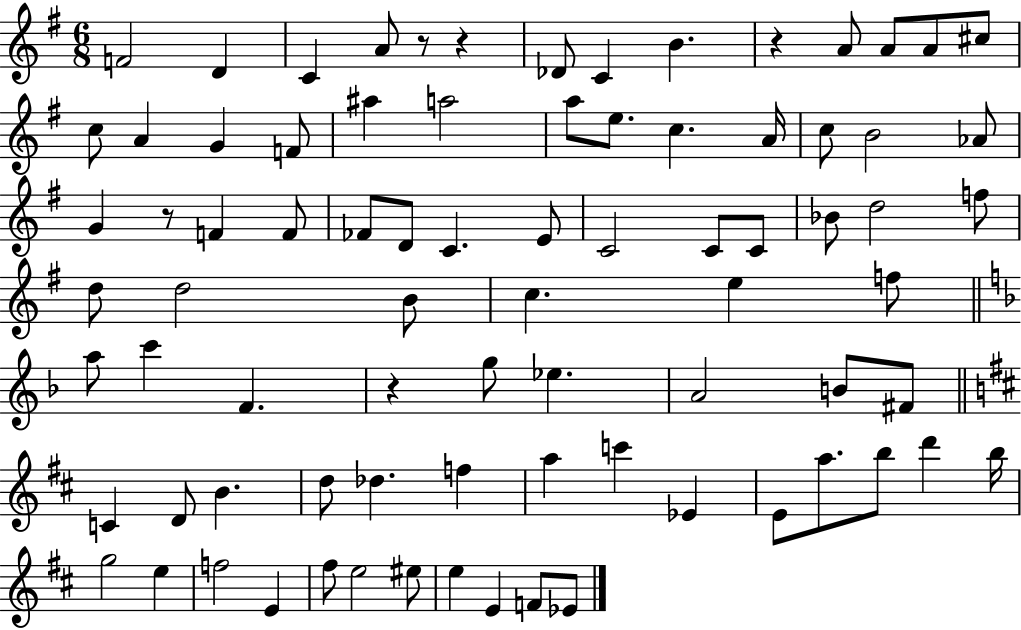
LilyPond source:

{
  \clef treble
  \numericTimeSignature
  \time 6/8
  \key g \major
  f'2 d'4 | c'4 a'8 r8 r4 | des'8 c'4 b'4. | r4 a'8 a'8 a'8 cis''8 | \break c''8 a'4 g'4 f'8 | ais''4 a''2 | a''8 e''8. c''4. a'16 | c''8 b'2 aes'8 | \break g'4 r8 f'4 f'8 | fes'8 d'8 c'4. e'8 | c'2 c'8 c'8 | bes'8 d''2 f''8 | \break d''8 d''2 b'8 | c''4. e''4 f''8 | \bar "||" \break \key d \minor a''8 c'''4 f'4. | r4 g''8 ees''4. | a'2 b'8 fis'8 | \bar "||" \break \key d \major c'4 d'8 b'4. | d''8 des''4. f''4 | a''4 c'''4 ees'4 | e'8 a''8. b''8 d'''4 b''16 | \break g''2 e''4 | f''2 e'4 | fis''8 e''2 eis''8 | e''4 e'4 f'8 ees'8 | \break \bar "|."
}